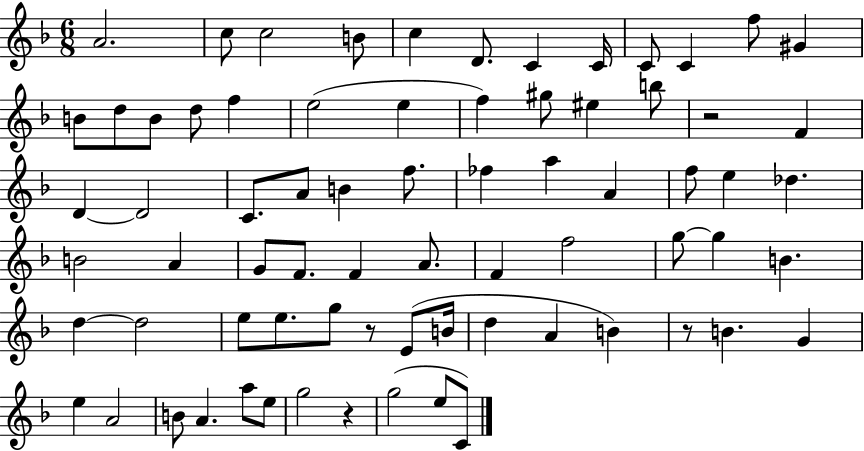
A4/h. C5/e C5/h B4/e C5/q D4/e. C4/q C4/s C4/e C4/q F5/e G#4/q B4/e D5/e B4/e D5/e F5/q E5/h E5/q F5/q G#5/e E#5/q B5/e R/h F4/q D4/q D4/h C4/e. A4/e B4/q F5/e. Fb5/q A5/q A4/q F5/e E5/q Db5/q. B4/h A4/q G4/e F4/e. F4/q A4/e. F4/q F5/h G5/e G5/q B4/q. D5/q D5/h E5/e E5/e. G5/e R/e E4/e B4/s D5/q A4/q B4/q R/e B4/q. G4/q E5/q A4/h B4/e A4/q. A5/e E5/e G5/h R/q G5/h E5/e C4/e